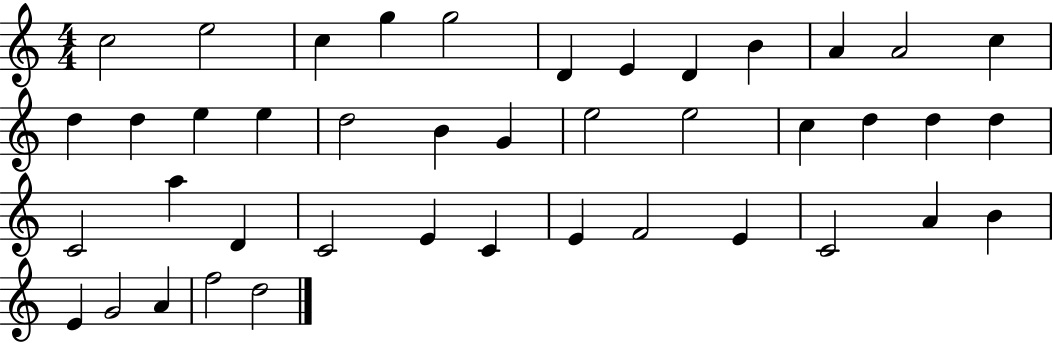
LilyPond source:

{
  \clef treble
  \numericTimeSignature
  \time 4/4
  \key c \major
  c''2 e''2 | c''4 g''4 g''2 | d'4 e'4 d'4 b'4 | a'4 a'2 c''4 | \break d''4 d''4 e''4 e''4 | d''2 b'4 g'4 | e''2 e''2 | c''4 d''4 d''4 d''4 | \break c'2 a''4 d'4 | c'2 e'4 c'4 | e'4 f'2 e'4 | c'2 a'4 b'4 | \break e'4 g'2 a'4 | f''2 d''2 | \bar "|."
}